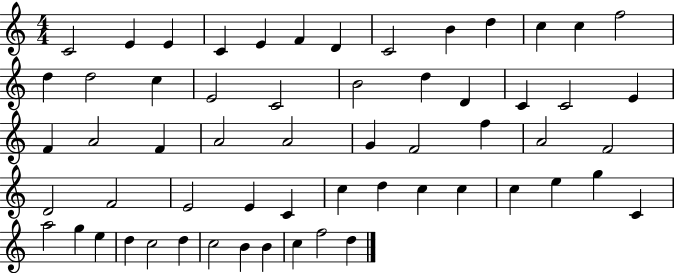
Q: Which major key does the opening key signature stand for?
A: C major